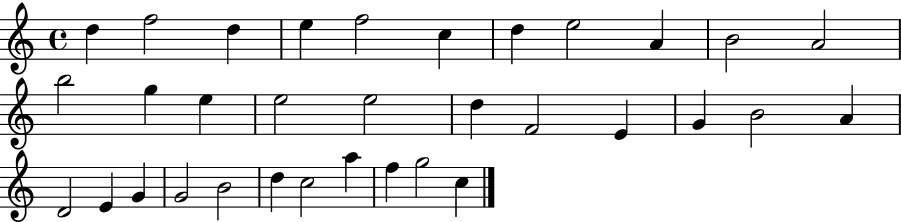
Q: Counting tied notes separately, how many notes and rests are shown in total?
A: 33